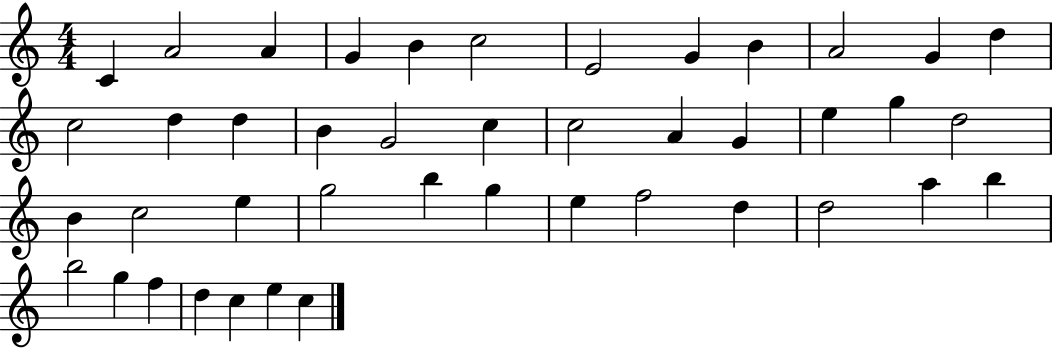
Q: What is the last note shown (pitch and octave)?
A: C5